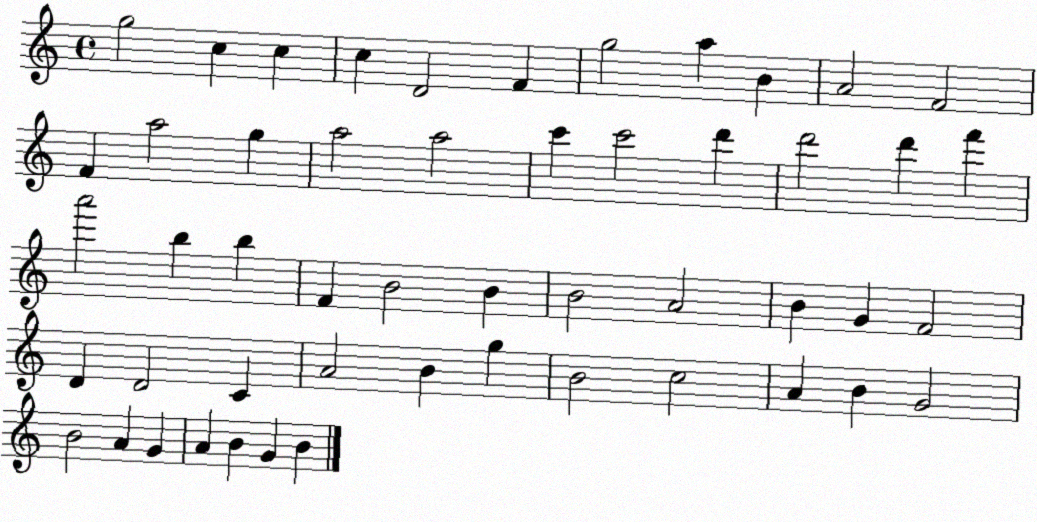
X:1
T:
M:C
L:1/8
K:C
g4 c2 c2 | c2 D4 F2 | g4 a2 B2 | A4 F4 |
F2 a4 g2 | a4 a4 | c'2 c'4 d'2 | d'4 d'2 f'2 |
a'4 b2 b2 | F2 B4 B2 | B4 A4 | B2 G2 F4 |
D2 D4 C2 | A4 B2 g2 | B4 c4 | A2 B2 G4 |
B4 A2 G2 | A2 B2 G2 B2 |]